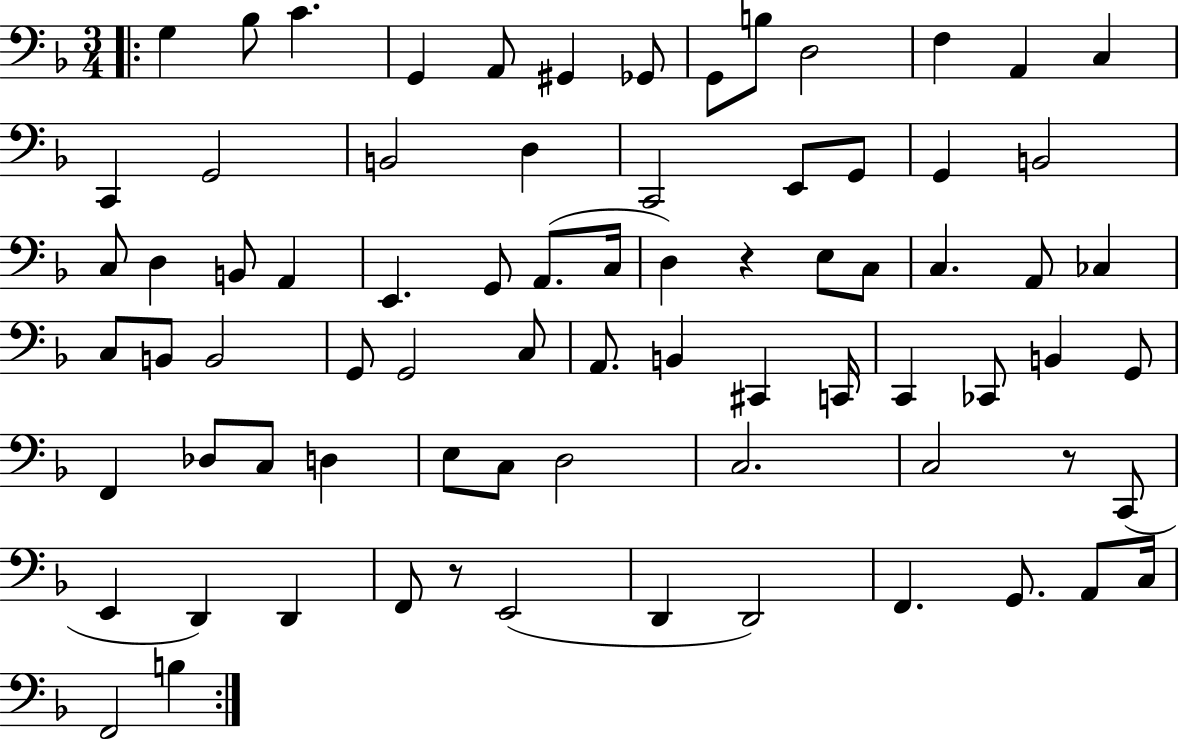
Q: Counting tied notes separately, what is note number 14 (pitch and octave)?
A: C2